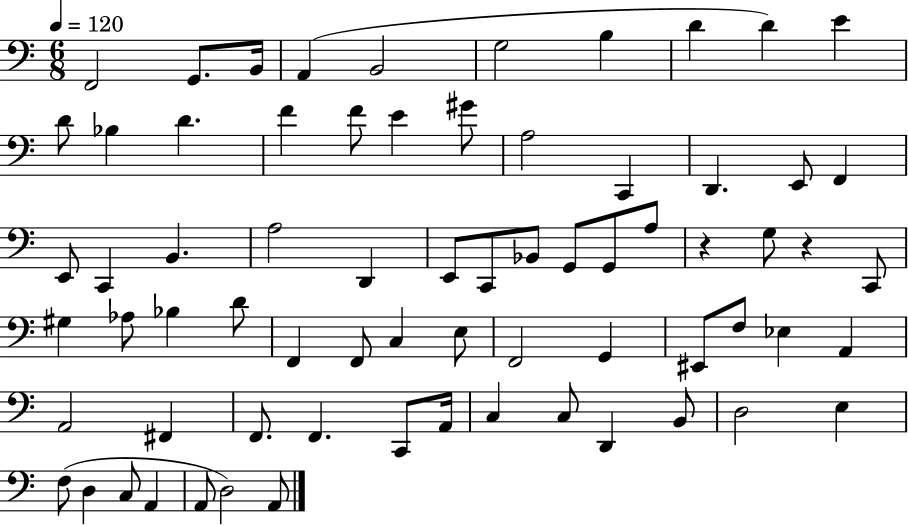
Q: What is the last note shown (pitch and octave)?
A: A2